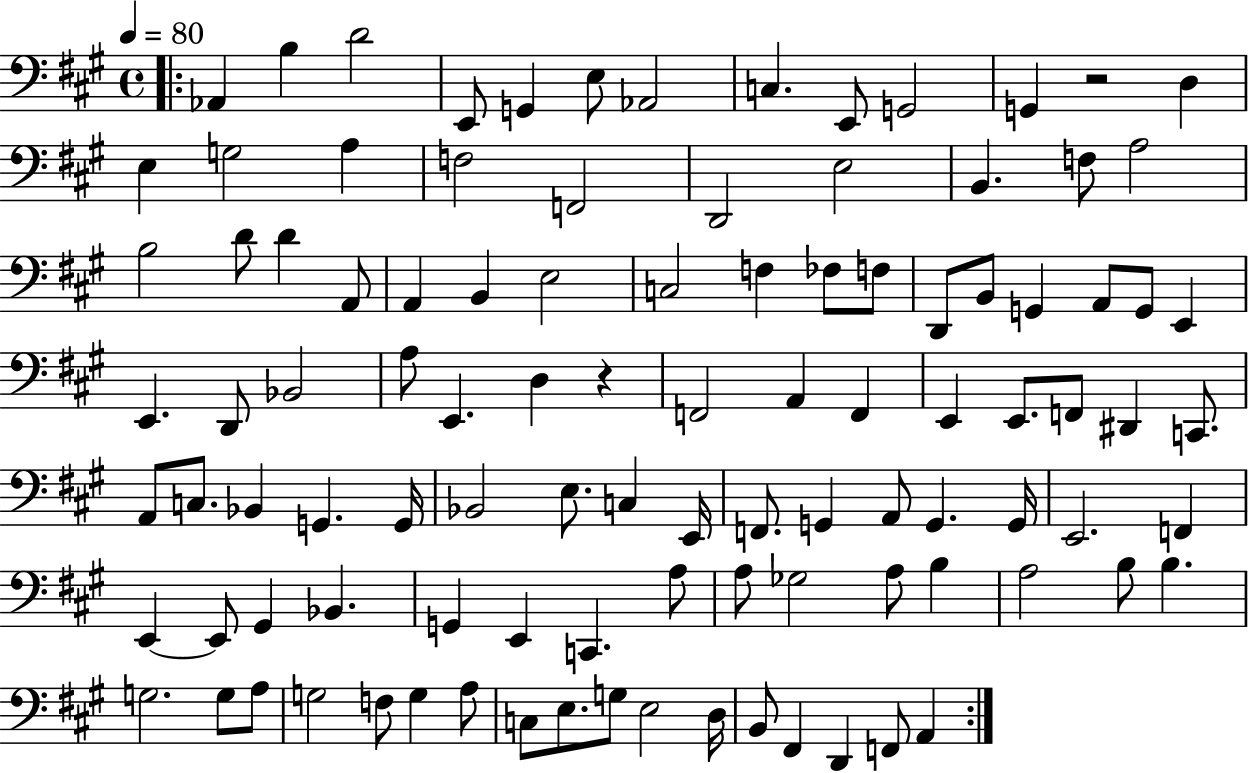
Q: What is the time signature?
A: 4/4